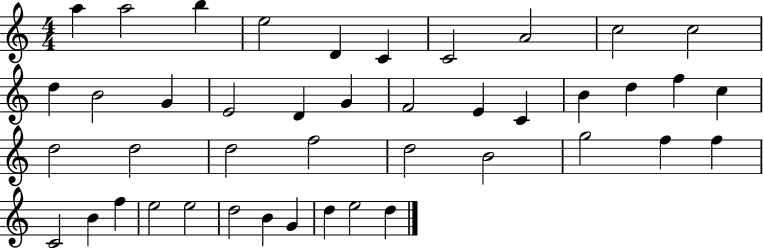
X:1
T:
M:4/4
L:1/8
K:C
a2 a4 b2 | e4 D2 C2 | C4 A4 | c4 c4 |
d2 B4 G2 | E4 D2 G2 | F4 E2 C2 | B2 d2 f2 c2 |
d4 d4 | d4 f4 | d4 B4 | g4 f2 f2 |
C4 B2 f2 | e4 e4 | d4 B2 G2 | d2 e4 d2 |]